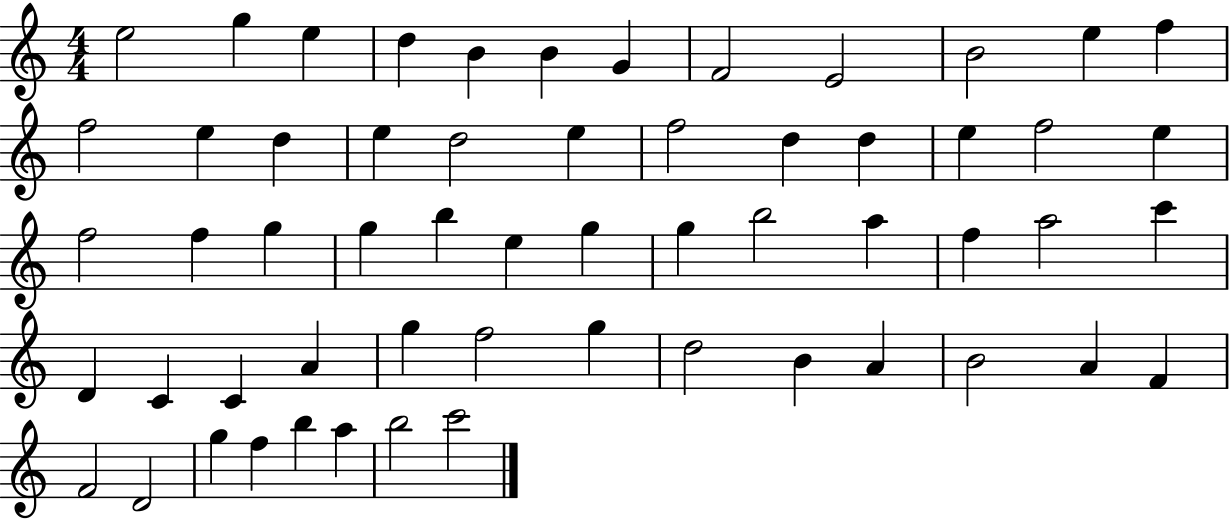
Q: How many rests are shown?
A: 0